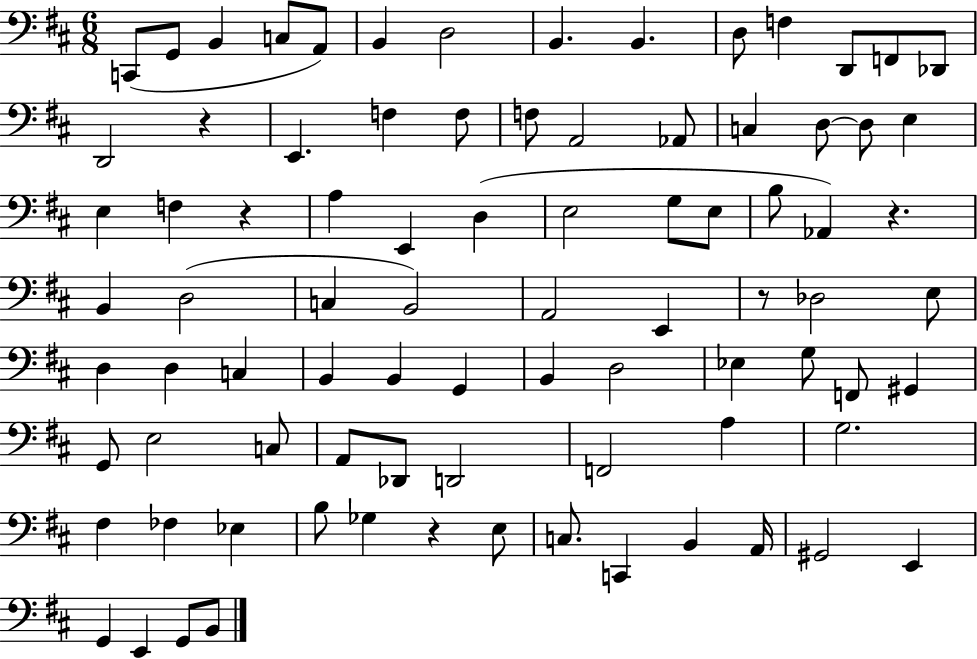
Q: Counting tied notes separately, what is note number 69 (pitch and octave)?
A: Gb3